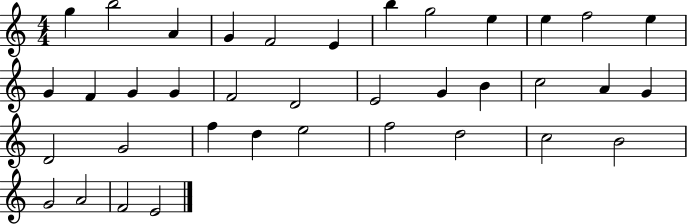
G5/q B5/h A4/q G4/q F4/h E4/q B5/q G5/h E5/q E5/q F5/h E5/q G4/q F4/q G4/q G4/q F4/h D4/h E4/h G4/q B4/q C5/h A4/q G4/q D4/h G4/h F5/q D5/q E5/h F5/h D5/h C5/h B4/h G4/h A4/h F4/h E4/h